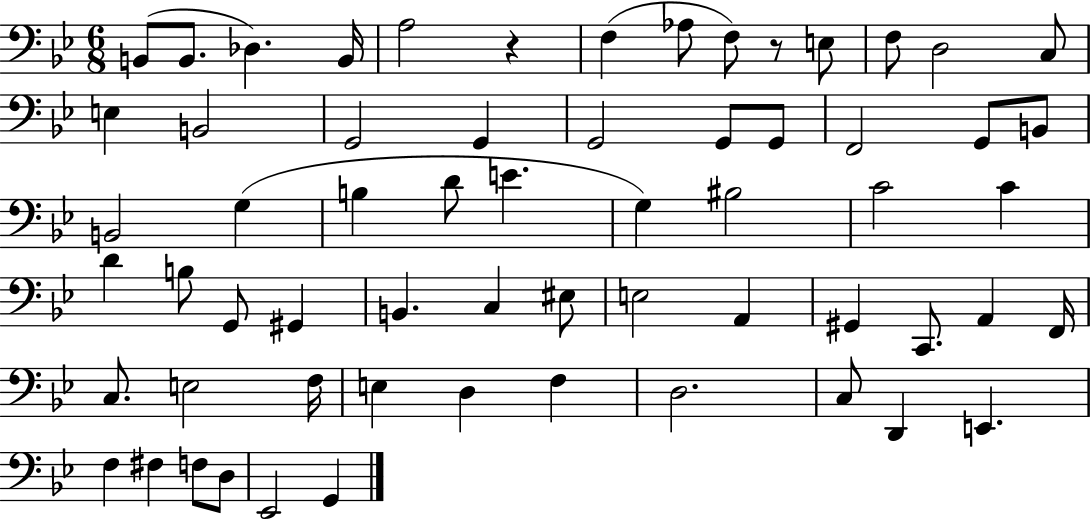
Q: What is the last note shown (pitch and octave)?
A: G2